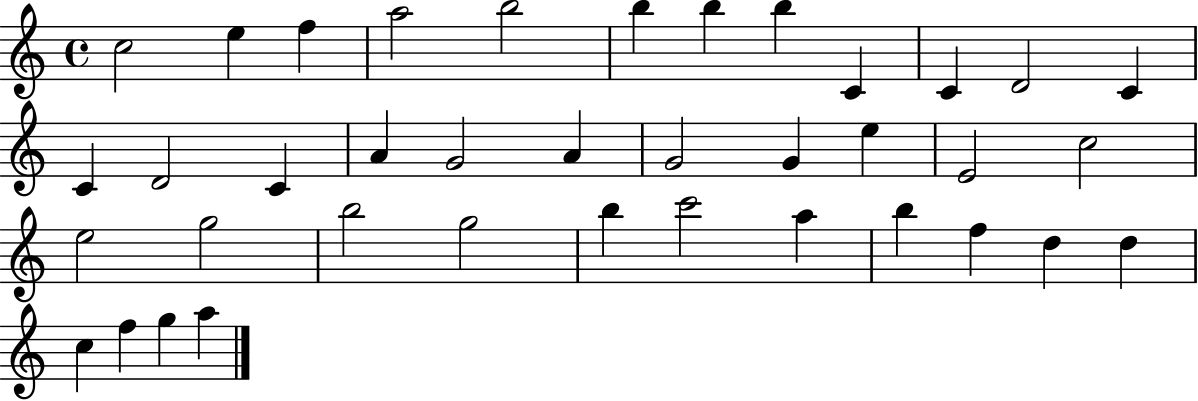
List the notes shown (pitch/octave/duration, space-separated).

C5/h E5/q F5/q A5/h B5/h B5/q B5/q B5/q C4/q C4/q D4/h C4/q C4/q D4/h C4/q A4/q G4/h A4/q G4/h G4/q E5/q E4/h C5/h E5/h G5/h B5/h G5/h B5/q C6/h A5/q B5/q F5/q D5/q D5/q C5/q F5/q G5/q A5/q